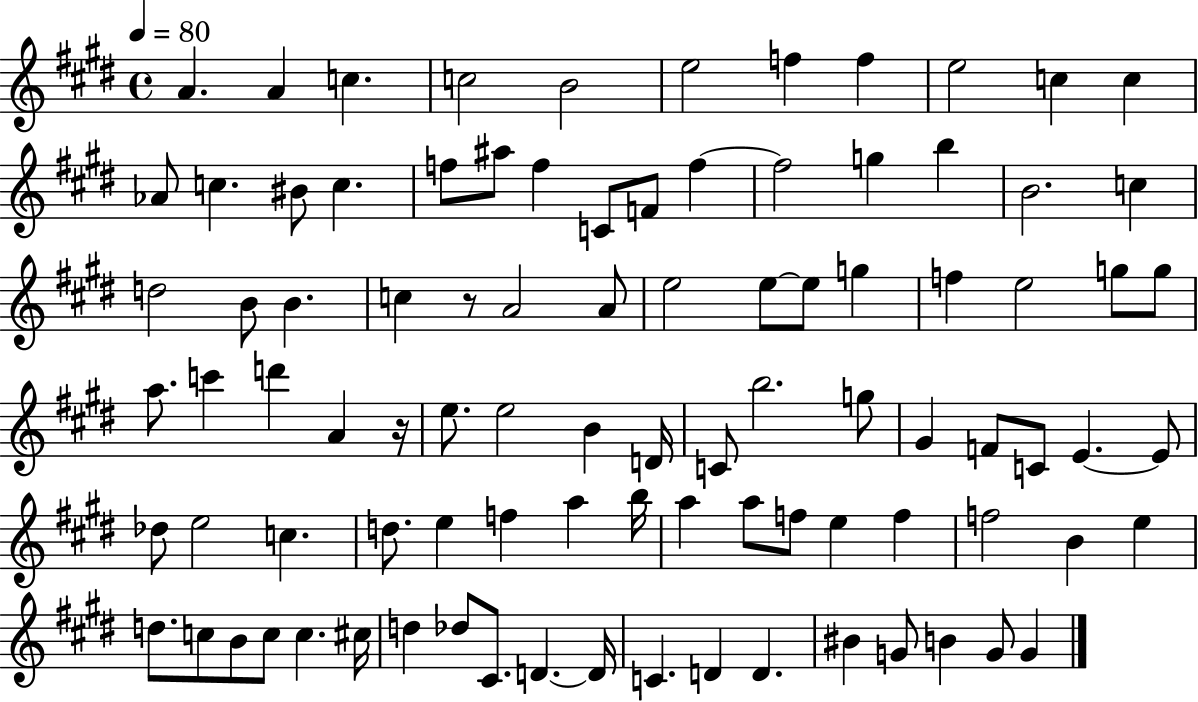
X:1
T:
M:C
L:1/8
Q:1/4=80
K:E
A3 A2 =c3 | =c4 B4 | e4 =f2 =f2 | e4 =c2 =c2 |
_A =c3 ^B =c3 | =f ^a =f2 =C =F =f2- | =f4 =g2 b2 | B6 =c2 |
=d4 B B3 | =c2 z A4 A | e4 e- e =g2 | =f2 e4 =g =g |
a3/2 =c'2 =d'2 A2 z/2 | e3/2 e4 B2 =D/2 | =C b6 =g | G2 =F =C E3- E |
_d e4 =c3 | =d3/2 e2 =f2 a2 b/2 | a2 a =f e2 =f2 | =f4 B2 e2 |
=d3/2 =c B =c =c3 ^c/2 | =d2 _d C3/2 =D3- =D/2 | =C3 =D2 =D3 | ^B2 =G =B2 =G =G2 |]